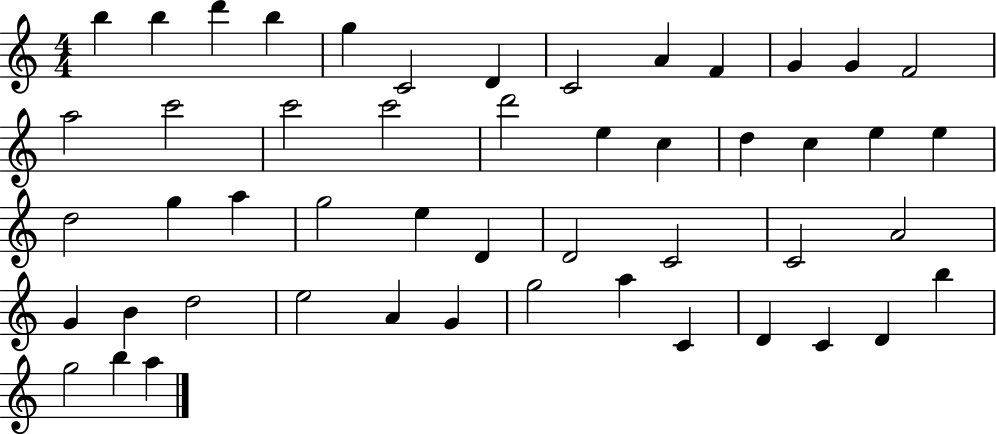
B5/q B5/q D6/q B5/q G5/q C4/h D4/q C4/h A4/q F4/q G4/q G4/q F4/h A5/h C6/h C6/h C6/h D6/h E5/q C5/q D5/q C5/q E5/q E5/q D5/h G5/q A5/q G5/h E5/q D4/q D4/h C4/h C4/h A4/h G4/q B4/q D5/h E5/h A4/q G4/q G5/h A5/q C4/q D4/q C4/q D4/q B5/q G5/h B5/q A5/q